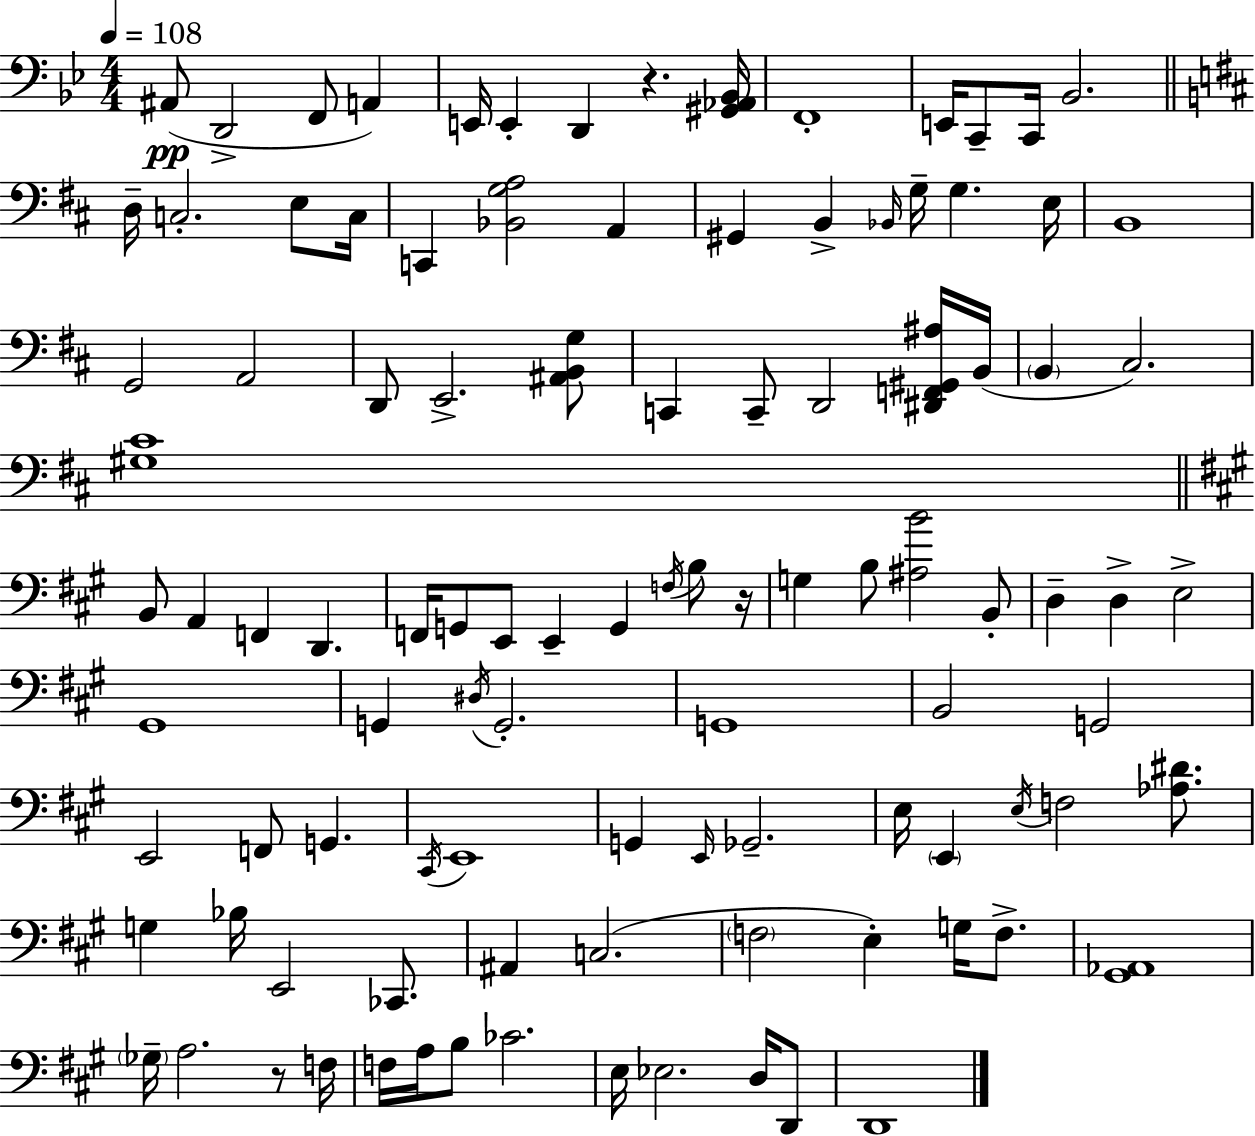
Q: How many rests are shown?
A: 3